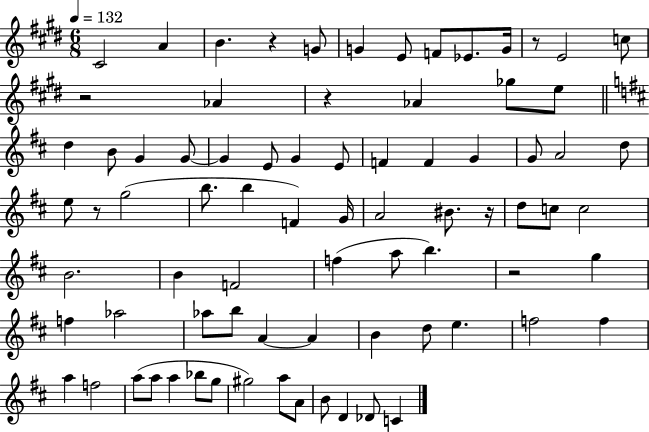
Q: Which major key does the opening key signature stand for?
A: E major